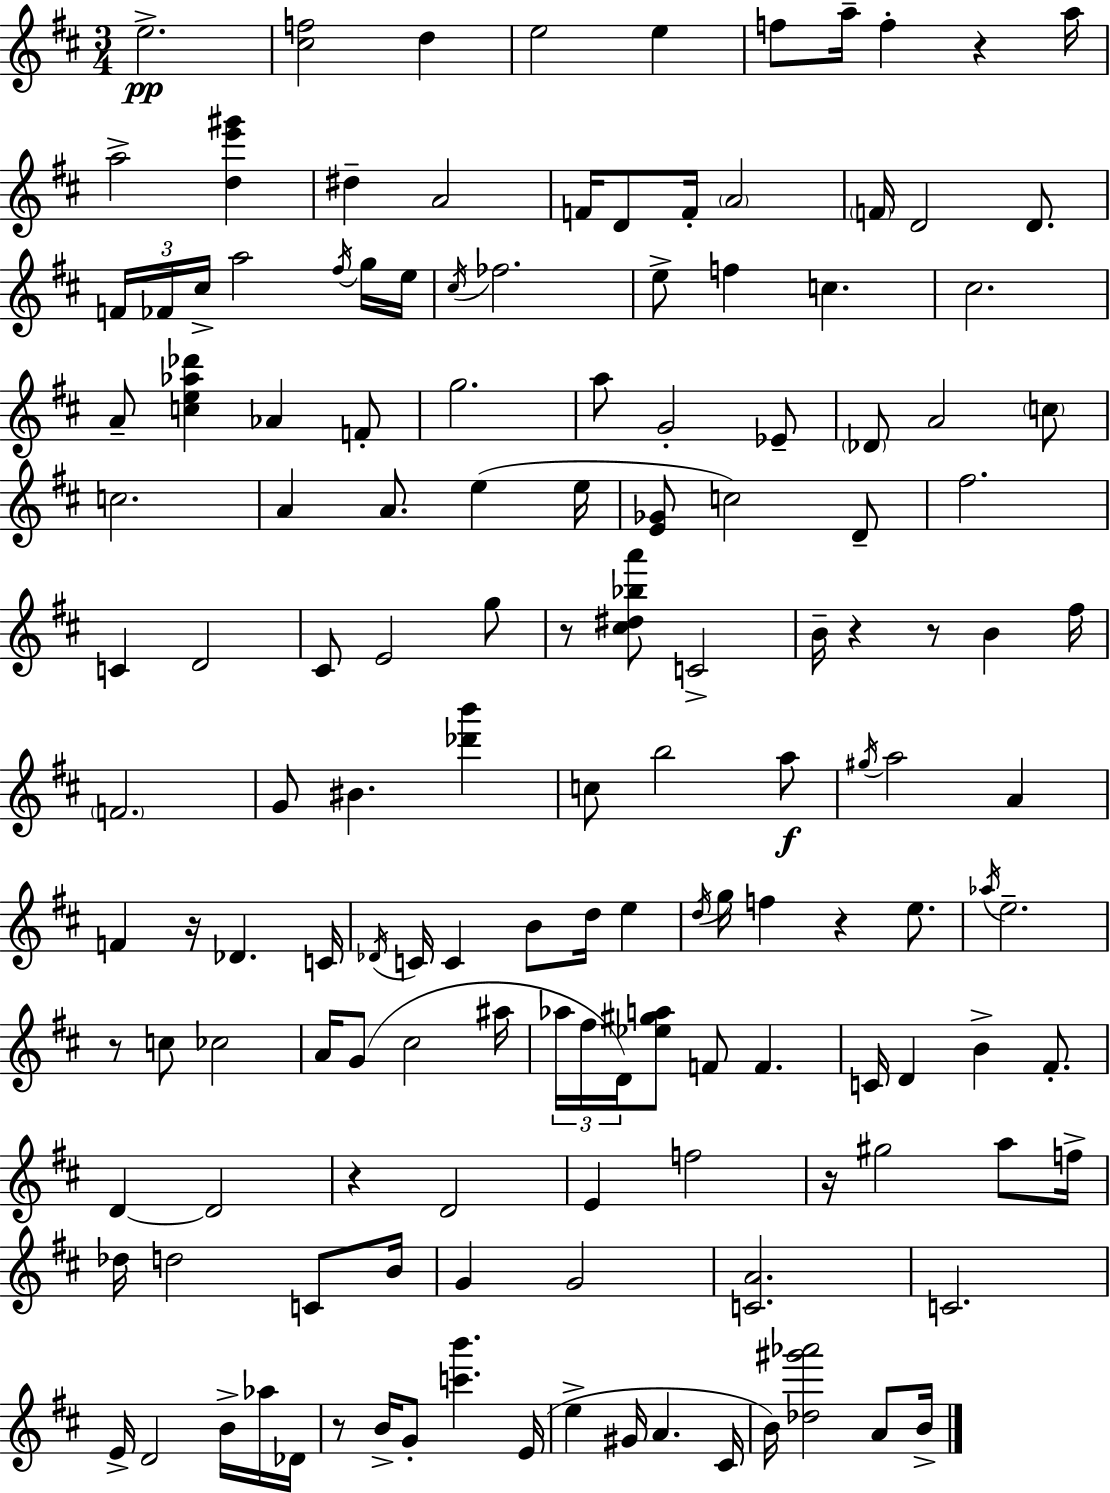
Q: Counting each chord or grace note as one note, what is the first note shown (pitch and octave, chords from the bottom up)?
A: E5